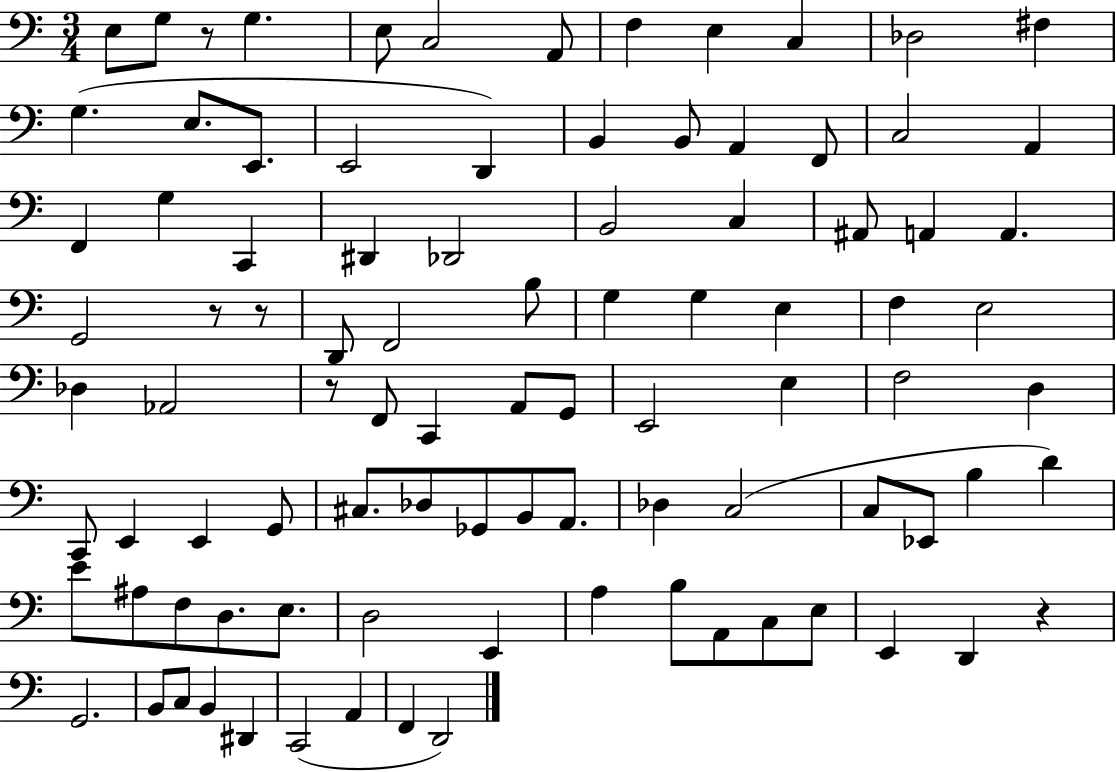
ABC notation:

X:1
T:
M:3/4
L:1/8
K:C clef=bass
E, G, z G,3 | E, C,4 A,, | F,2 E,2 C,2 | _D,4 ^F,2 |
(G,3 E,3/2 E,,3/2 | E,,4 D,,2) | B,,2 B,, A,,2 F,, | C,4 A,,2 |
F,,2 G,2 C,,2 | ^D,,2 _D,,4 | B,,4 C,2 | ^A,, =A,,2 =A,,3 |
G,,4 z z | D,, F,,4 B, | G,2 G,2 E,2 | F,2 E,4 |
_D,2 _A,,4 | z F,, C,,2 A,, G,, | E,,4 E,2 | F,4 D,2 |
C,, E,,2 E,,2 G,, | ^C,3/2 _D, _G,, B,, A,,3/2 | _D,2 (C,4 | C, _E,, B,2 D2) |
E ^A, F, D,3/2 E,3/2 | D,4 E,,2 | A,2 B, A,, C, E, | E,,2 D,,2 z2 |
G,,6 | B,, C, B,,2 ^D,,2 | (C,,4 A,,2 | F,,2 D,,4) |]